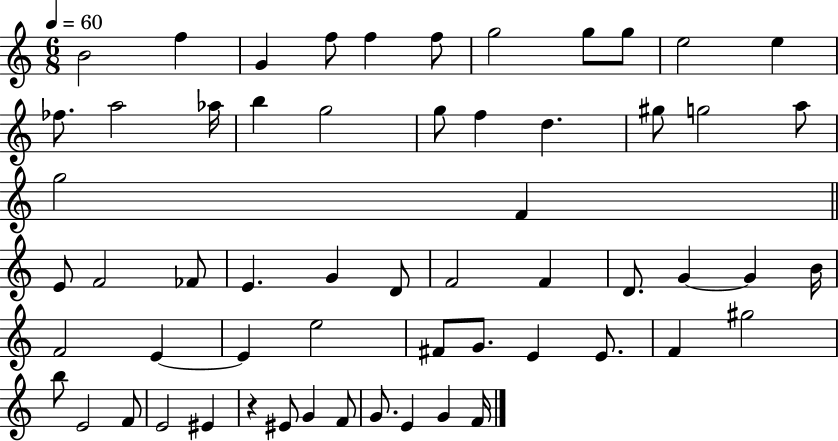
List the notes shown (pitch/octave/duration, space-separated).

B4/h F5/q G4/q F5/e F5/q F5/e G5/h G5/e G5/e E5/h E5/q Fb5/e. A5/h Ab5/s B5/q G5/h G5/e F5/q D5/q. G#5/e G5/h A5/e G5/h F4/q E4/e F4/h Fb4/e E4/q. G4/q D4/e F4/h F4/q D4/e. G4/q G4/q B4/s F4/h E4/q E4/q E5/h F#4/e G4/e. E4/q E4/e. F4/q G#5/h B5/e E4/h F4/e E4/h E#4/q R/q E#4/e G4/q F4/e G4/e. E4/q G4/q F4/s